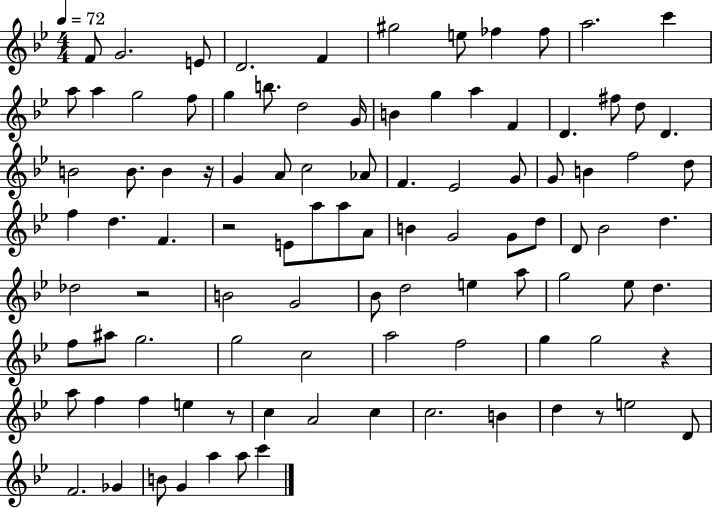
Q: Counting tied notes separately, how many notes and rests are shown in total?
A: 99